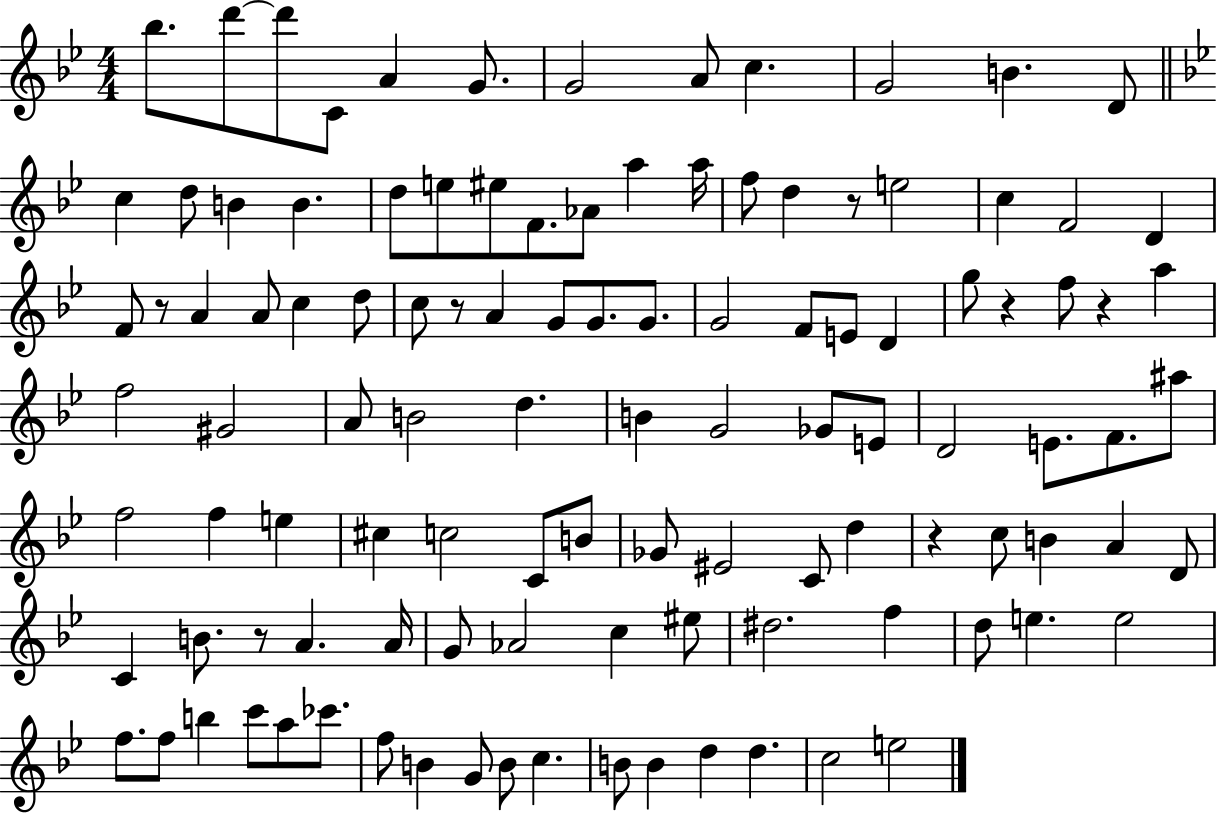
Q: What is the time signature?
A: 4/4